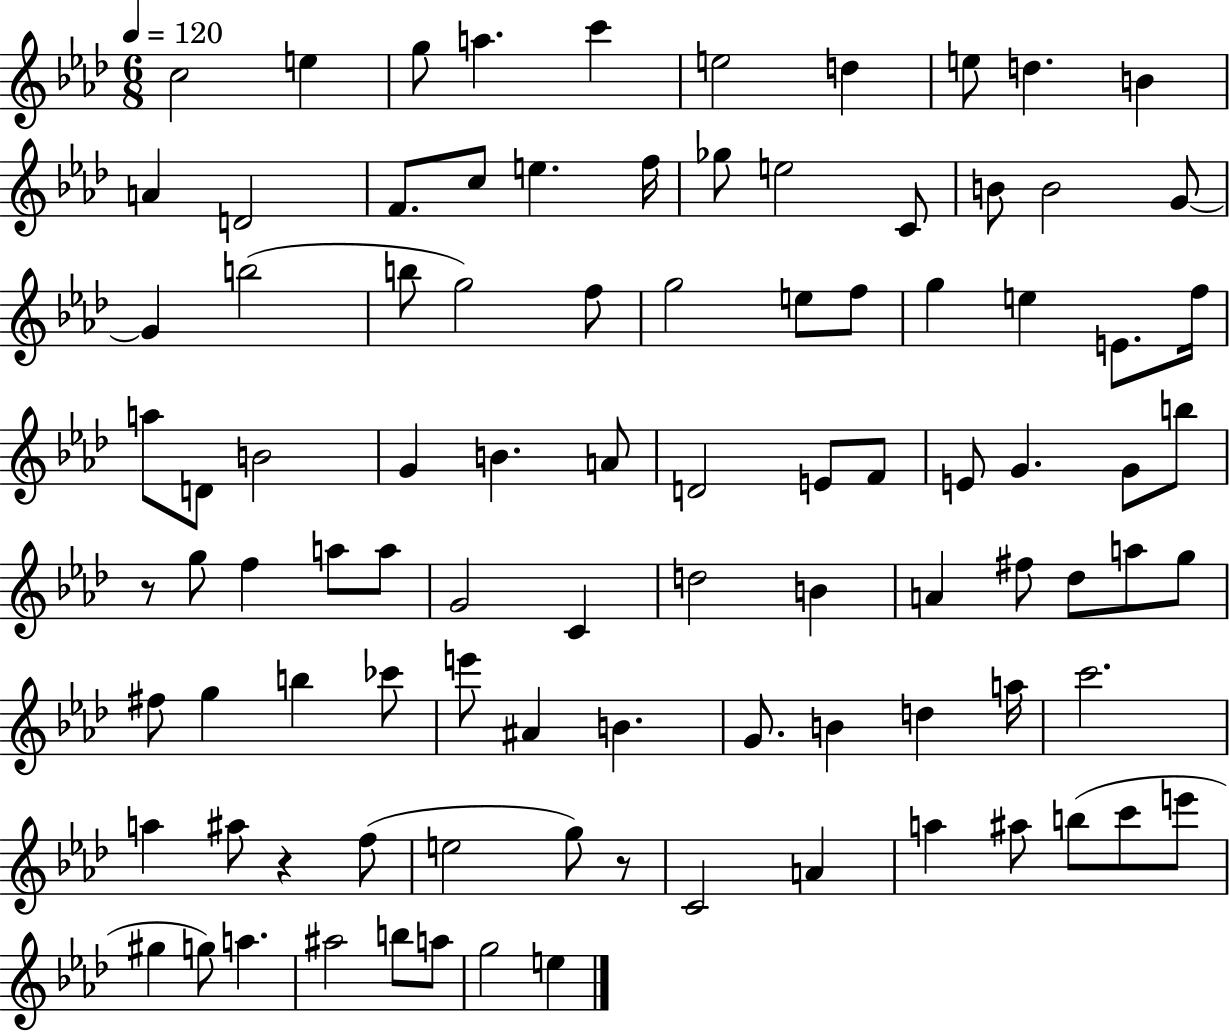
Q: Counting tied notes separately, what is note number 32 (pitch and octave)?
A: E5